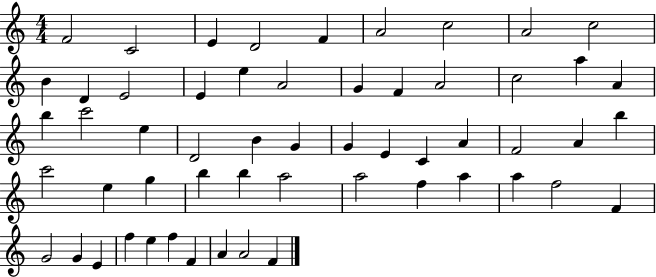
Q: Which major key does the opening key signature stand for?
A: C major